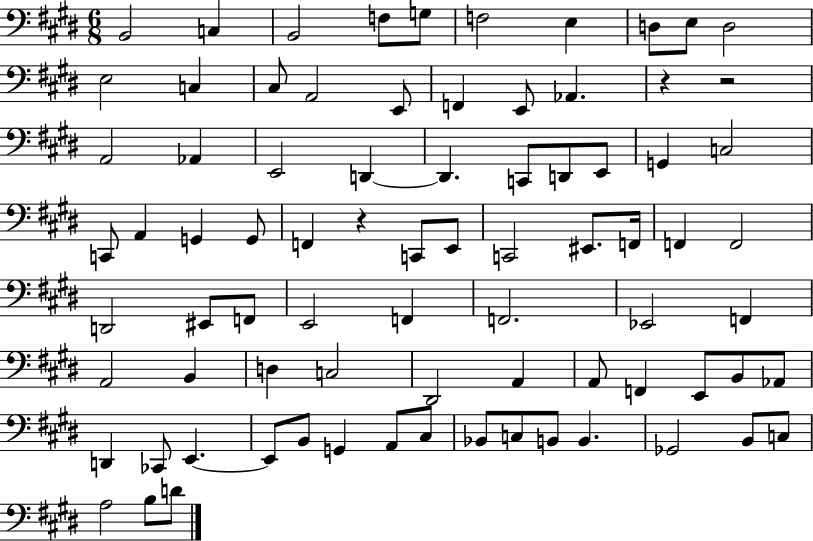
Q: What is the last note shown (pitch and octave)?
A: D4